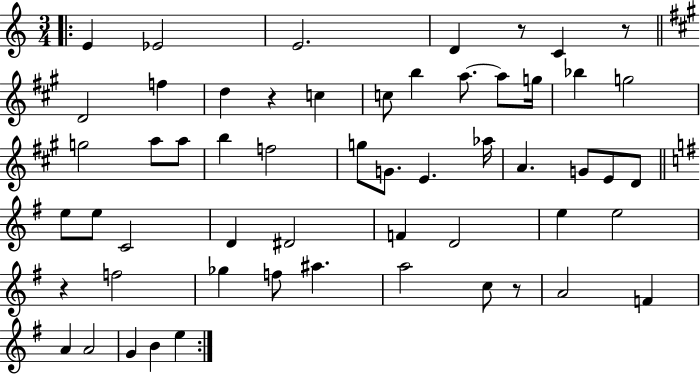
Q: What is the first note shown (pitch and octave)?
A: E4